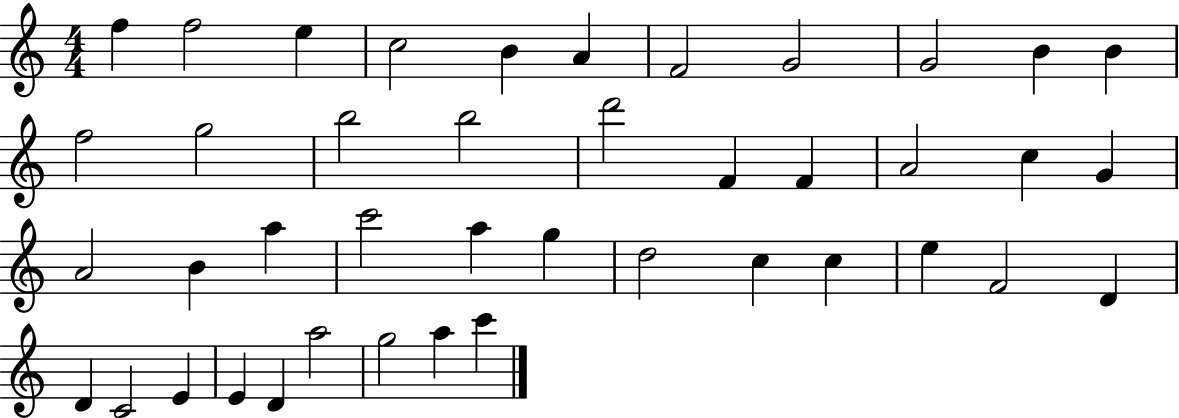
F5/q F5/h E5/q C5/h B4/q A4/q F4/h G4/h G4/h B4/q B4/q F5/h G5/h B5/h B5/h D6/h F4/q F4/q A4/h C5/q G4/q A4/h B4/q A5/q C6/h A5/q G5/q D5/h C5/q C5/q E5/q F4/h D4/q D4/q C4/h E4/q E4/q D4/q A5/h G5/h A5/q C6/q